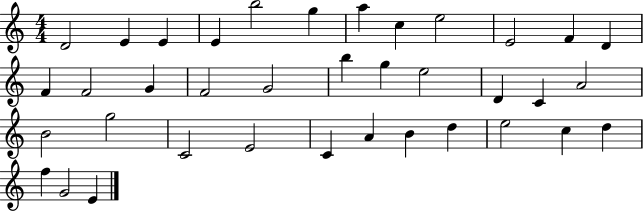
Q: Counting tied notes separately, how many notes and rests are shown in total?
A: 37